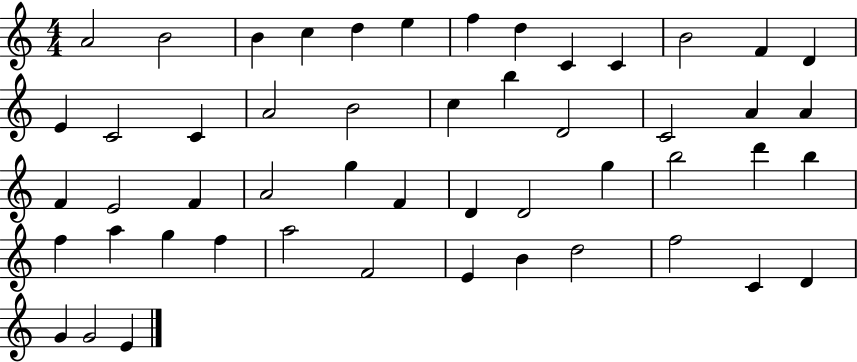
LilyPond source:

{
  \clef treble
  \numericTimeSignature
  \time 4/4
  \key c \major
  a'2 b'2 | b'4 c''4 d''4 e''4 | f''4 d''4 c'4 c'4 | b'2 f'4 d'4 | \break e'4 c'2 c'4 | a'2 b'2 | c''4 b''4 d'2 | c'2 a'4 a'4 | \break f'4 e'2 f'4 | a'2 g''4 f'4 | d'4 d'2 g''4 | b''2 d'''4 b''4 | \break f''4 a''4 g''4 f''4 | a''2 f'2 | e'4 b'4 d''2 | f''2 c'4 d'4 | \break g'4 g'2 e'4 | \bar "|."
}